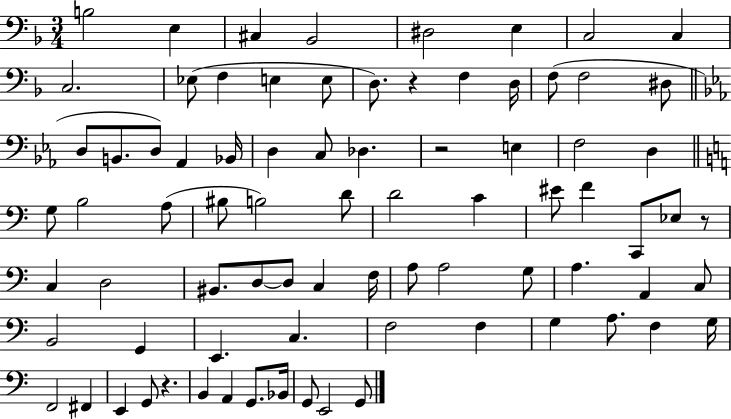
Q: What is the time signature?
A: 3/4